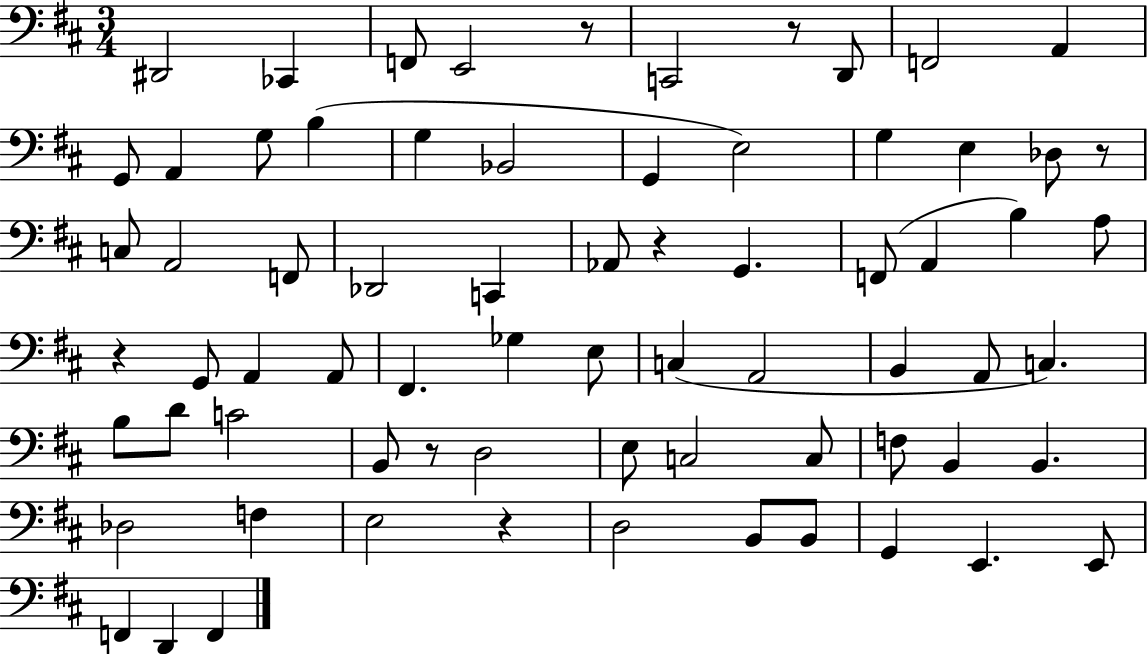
X:1
T:
M:3/4
L:1/8
K:D clef=bass
^D,,4 _C,,2 | =F,, E,,4 z | =C,,4 z D,, | =F,,4 A,,2 |
G,, A,,2 G, (B,2 | G,2 _B,,4 | G,,2 E,4) | G,2 E,2 _D, z |
=C, A,,4 =F,, | _D,,4 =C,,2 | _A,, z2 G,,3 | (=F,, A,,2 B,2) A, |
z2 G,, A,,2 A,, | F,,3 _G,2 E, | (=C,2 A,,4 | B,,2 A,, =C,3) |
B, D =C4 | B,, z D,4 | E, =C,4 =C, | =F, B,,2 B,,3 |
_D,4 =F,2 | E,4 z2 | D,4 B,, B,, | G,,2 E,,3 E,, |
=F,,2 D,,2 =F,,2 |]